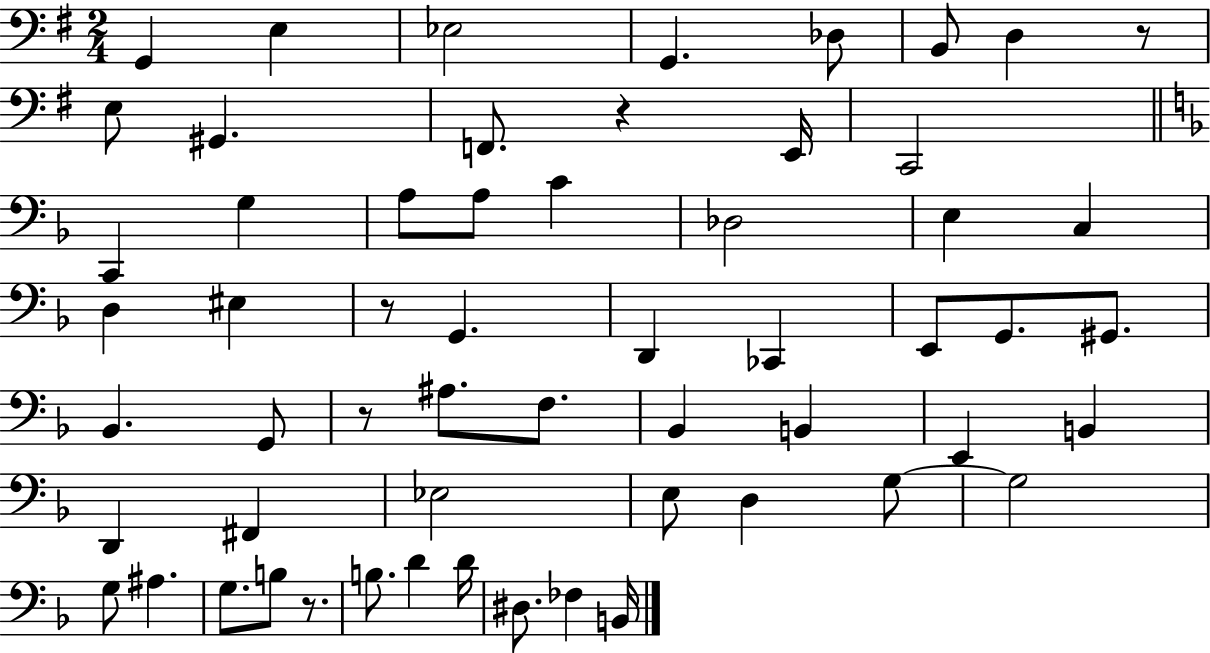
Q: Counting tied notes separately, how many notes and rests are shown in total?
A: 58